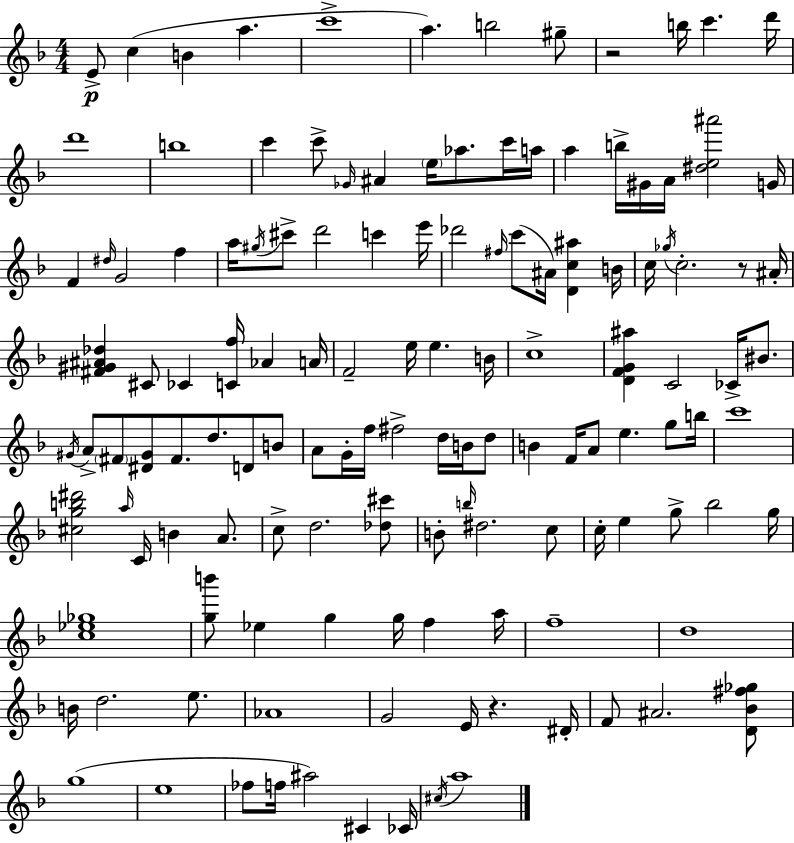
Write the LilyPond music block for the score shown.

{
  \clef treble
  \numericTimeSignature
  \time 4/4
  \key f \major
  e'8->\p c''4( b'4 a''4. | c'''1-> | a''4.) b''2 gis''8-- | r2 b''16 c'''4. d'''16 | \break d'''1 | b''1 | c'''4 c'''8-> \grace { ges'16 } ais'4 \parenthesize e''16 aes''8. c'''16 a''16 | a''4 b''16-> gis'16 a'16 <dis'' e'' ais'''>2 g'16 | \break f'4 \grace { dis''16 } g'2 f''4 | a''16 \acciaccatura { gis''16 } cis'''8-> d'''2 c'''4 e'''16 | des'''2 \grace { fis''16 }( c'''8 ais'16) <d' c'' ais''>4 b'16 | c''16 \acciaccatura { ges''16 } c''2.-. r8 ais'16-. | \break <fis' gis' ais' des''>4 cis'8 ces'4 <c' f''>16 aes'4 a'16 | f'2-- e''16 e''4. b'16 | c''1-> | <d' f' g' ais''>4 c'2 ces'16-> bis'8. | \break \acciaccatura { gis'16 } a'8-> \parenthesize fis'8 <dis' gis'>8 fis'8. d''8. d'8 b'8 | a'8 g'16-. f''16 fis''2-> d''16 b'16 d''8 | b'4 f'16 a'8 e''4. g''8 b''16 | c'''1 | \break <cis'' g'' b'' dis'''>2 \grace { a''16 } c'16 b'4 a'8. | c''8-> d''2. <des'' cis'''>8 | b'8-. \grace { b''16 } dis''2. c''8 | c''16-. e''4 g''8-> bes''2 g''16 | \break <c'' ees'' ges''>1 | <g'' b'''>8 ees''4 g''4 g''16 f''4 a''16 | f''1-- | d''1 | \break b'16 d''2. e''8. | aes'1 | g'2 e'16 r4. dis'16-. | f'8 ais'2. <d' bes' fis'' ges''>8 | \break g''1( | e''1 | fes''8 f''16 ais''2) cis'4 ces'16 | \acciaccatura { cis''16 } a''1 | \break \bar "|."
}